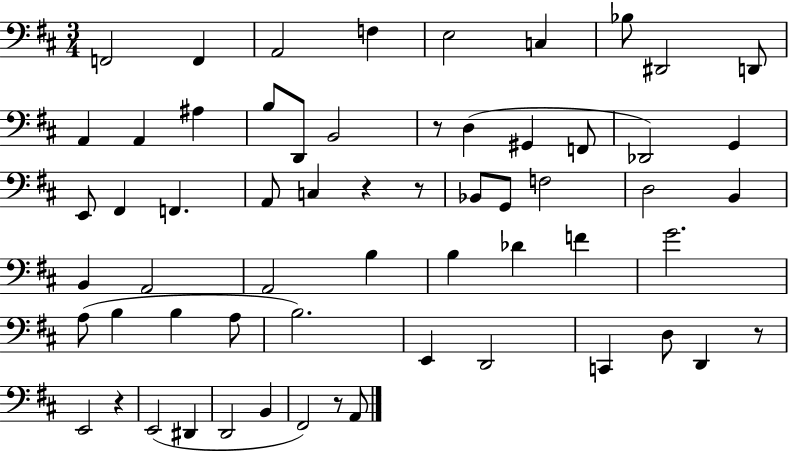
{
  \clef bass
  \numericTimeSignature
  \time 3/4
  \key d \major
  f,2 f,4 | a,2 f4 | e2 c4 | bes8 dis,2 d,8 | \break a,4 a,4 ais4 | b8 d,8 b,2 | r8 d4( gis,4 f,8 | des,2) g,4 | \break e,8 fis,4 f,4. | a,8 c4 r4 r8 | bes,8 g,8 f2 | d2 b,4 | \break b,4 a,2 | a,2 b4 | b4 des'4 f'4 | g'2. | \break a8( b4 b4 a8 | b2.) | e,4 d,2 | c,4 d8 d,4 r8 | \break e,2 r4 | e,2( dis,4 | d,2 b,4 | fis,2) r8 a,8 | \break \bar "|."
}